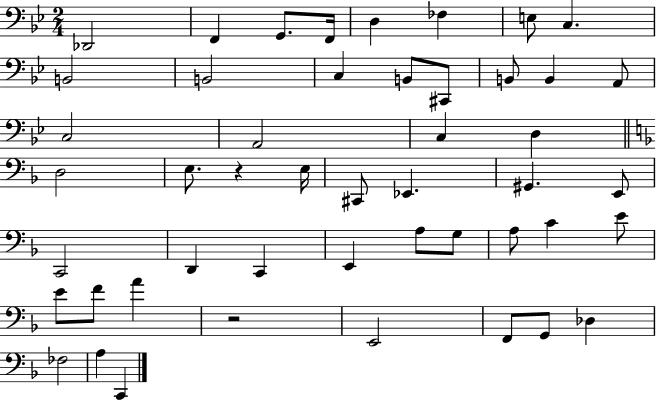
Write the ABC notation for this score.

X:1
T:
M:2/4
L:1/8
K:Bb clef=bass
_D,,4 | F,,2 G,,3/2 F,,/2 | D,2 _F,2 | =E, C,3 |
=B,,4 | =B,,4 | C,2 =B,, ^C,, | =B,, =B,,2 A,, |
C,4 | A,,4 | C,2 D,2 ||
K:F clef=bass
D,4 | E,3/2 z2 E,/2 | ^C,, _E,,3 | ^G,,3 E,, |
C,,4 | D,,2 C,,2 | E,,2 A, G, | A, C2 E |
E F A2 | z4 | E,,4 | F,, G,, _D,2 |
_F,4 | A,2 C,,2 |]